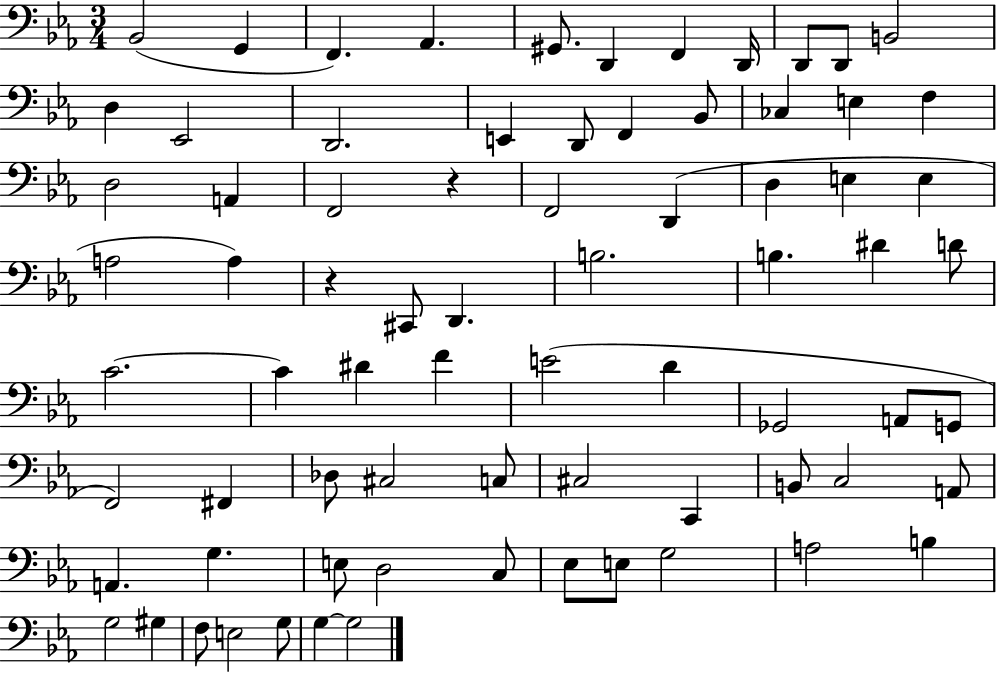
X:1
T:
M:3/4
L:1/8
K:Eb clef=bass
(B,,4 G,,2 | F,,3) A,,3 | ^G,,3/2 D,,2 F,,2 D,,/2 | D,, D,, =B,,4 |
D,2 E,,4 | D,,6 | =E,,2 D,, F,,2 B,, | _C,2 =E,2 F,2 |
D,4 =A,,2 | F,,4 z2 | F,,4 (D,,2 | D,2 =E,2 =E,2 |
=A,4 =A,2) | z2 ^C,, D,,3 | =B,6 | =B,3 ^D2 =D |
C6- | C2 ^D2 F2 | (=E4 D2 | _G,,4 =A,, =G,, |
F,,4) ^F,,2 | _D, ^C,4 =C, | ^C,4 =C,,2 | =B,, C,4 =A,, |
=A,,3 G,3 | =E, D,4 C, | E, =E, G,4 | =A,4 =B,2 |
G,4 ^G,2 | F, =E,4 G, | G,2- G,4 |]